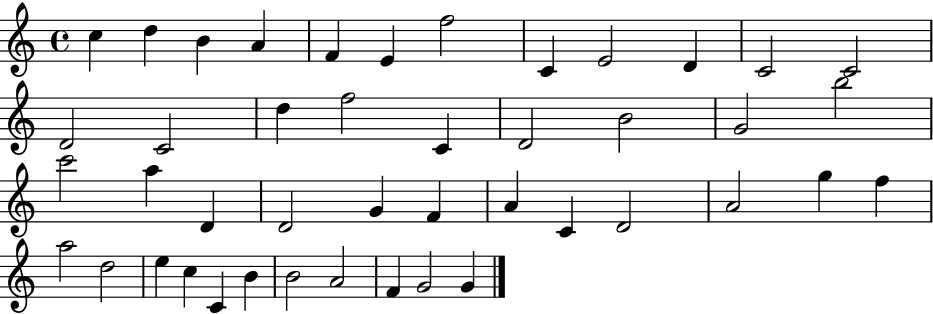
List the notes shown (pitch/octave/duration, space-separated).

C5/q D5/q B4/q A4/q F4/q E4/q F5/h C4/q E4/h D4/q C4/h C4/h D4/h C4/h D5/q F5/h C4/q D4/h B4/h G4/h B5/h C6/h A5/q D4/q D4/h G4/q F4/q A4/q C4/q D4/h A4/h G5/q F5/q A5/h D5/h E5/q C5/q C4/q B4/q B4/h A4/h F4/q G4/h G4/q